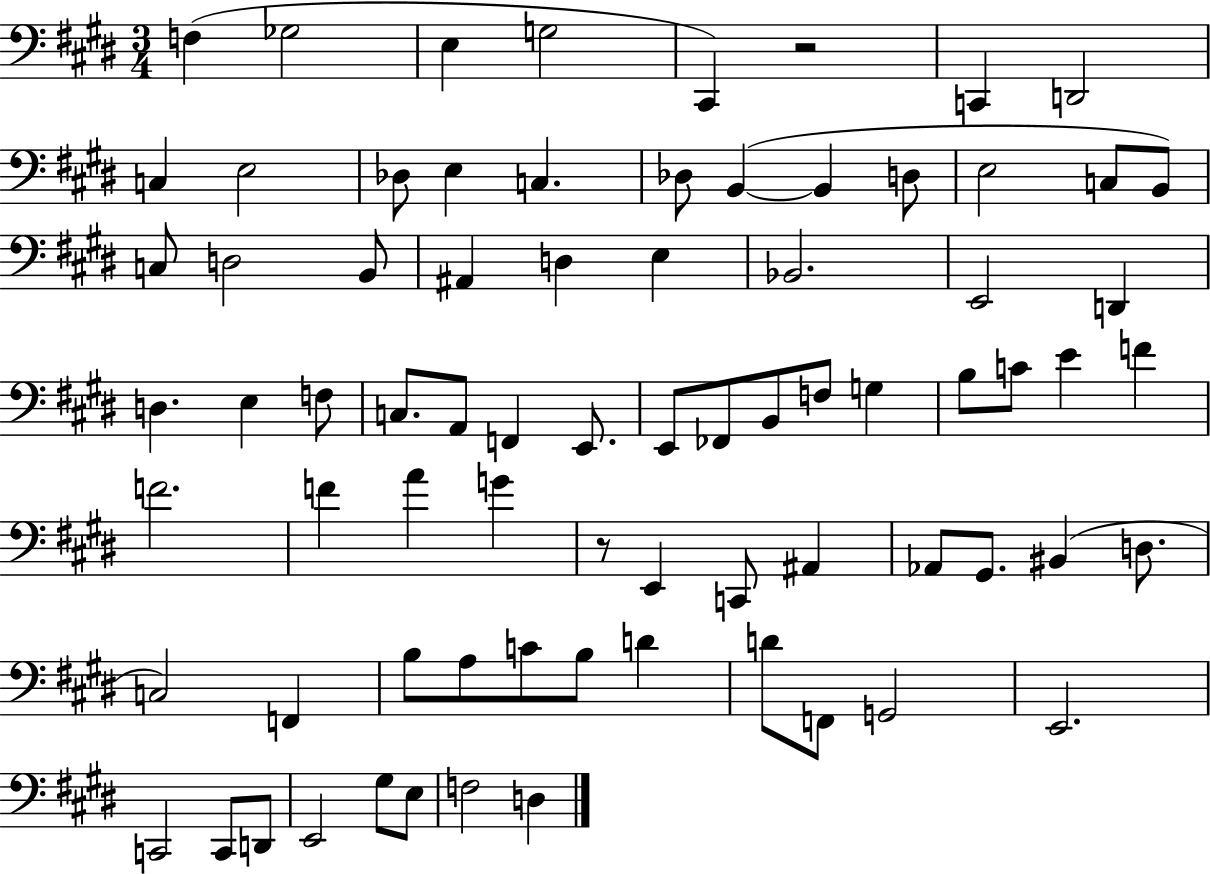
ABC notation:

X:1
T:
M:3/4
L:1/8
K:E clef=bass
(=F,2 _G,4 | E,2 =G,4 | C,,2) z4 | =C,,2 =D,,4 |
=C,2 E,4 | _D, E,2 =C,3 | _D, (B,,2- B,,2 =D, | E,4 =C, B,,) |
=C, =D,4 B,, | ^A,,2 =D,2 E,2 | _B,,6 | E,,4 =D,,2 |
=D,3 E,2 =F, | =C,3/2 A,, =F,,2 E,,3/2 | E,, _F,, B,, =F, =G,2 | B, =C E2 =F2 |
=F6 | =F2 A2 =G2 | z E,,2 =C,, ^A,,2 | _A,, G,,3/2 (^B,,2 =D,3/2 |
=C,4) =F,,2 | B, A, =C B, =D2 | =D =F,, =G,,4 | E,,6 |
=C,,4 =C,, =D,, | E,,4 G, E, | =F,4 =D,2 |]